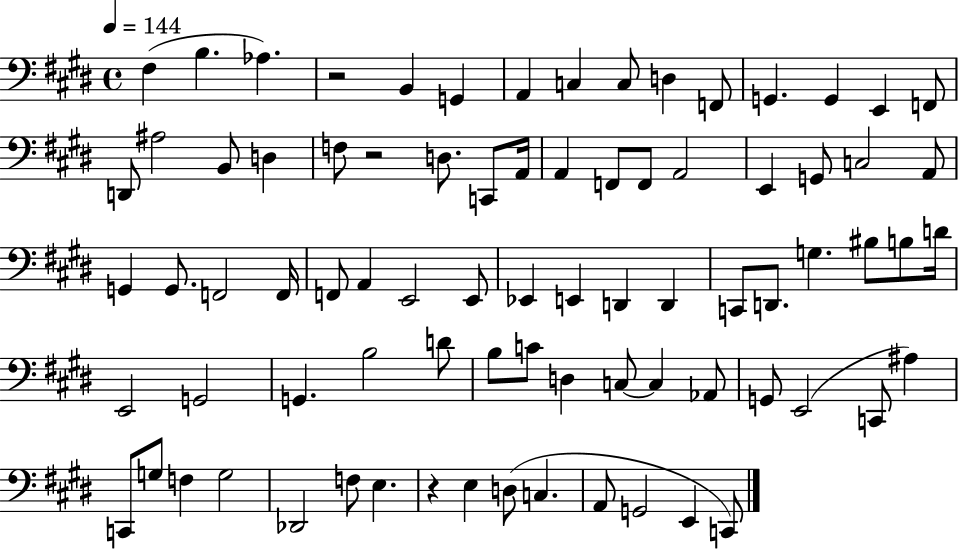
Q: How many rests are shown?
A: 3